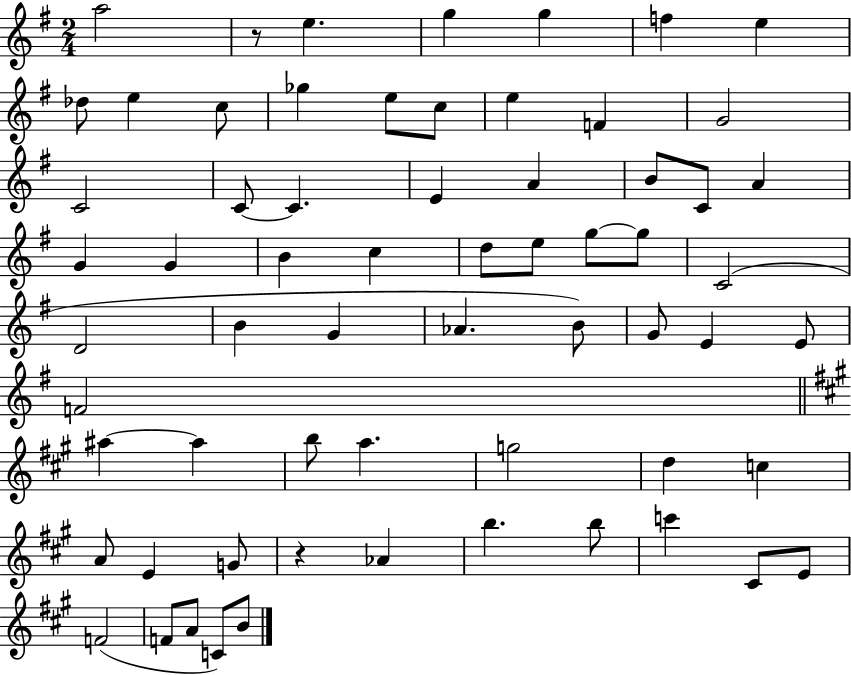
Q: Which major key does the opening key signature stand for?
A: G major